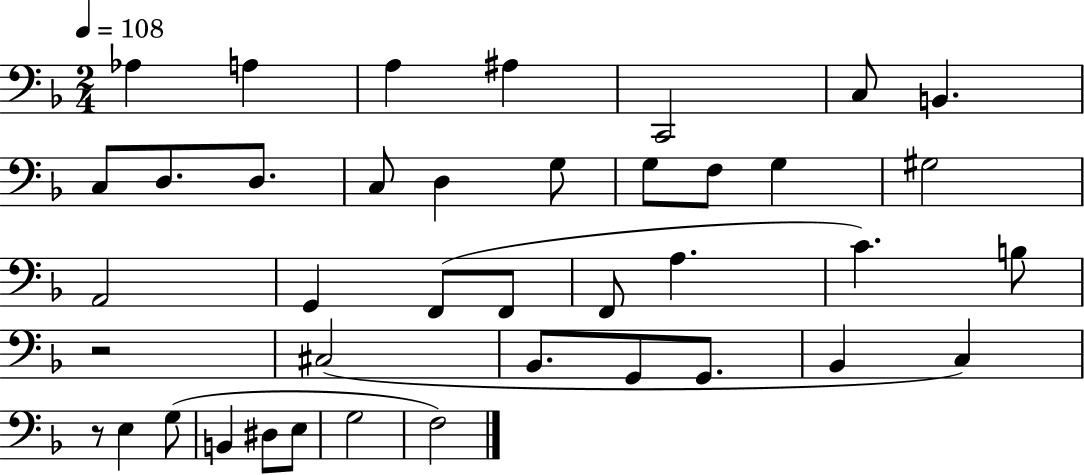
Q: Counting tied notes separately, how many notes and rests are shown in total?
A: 40